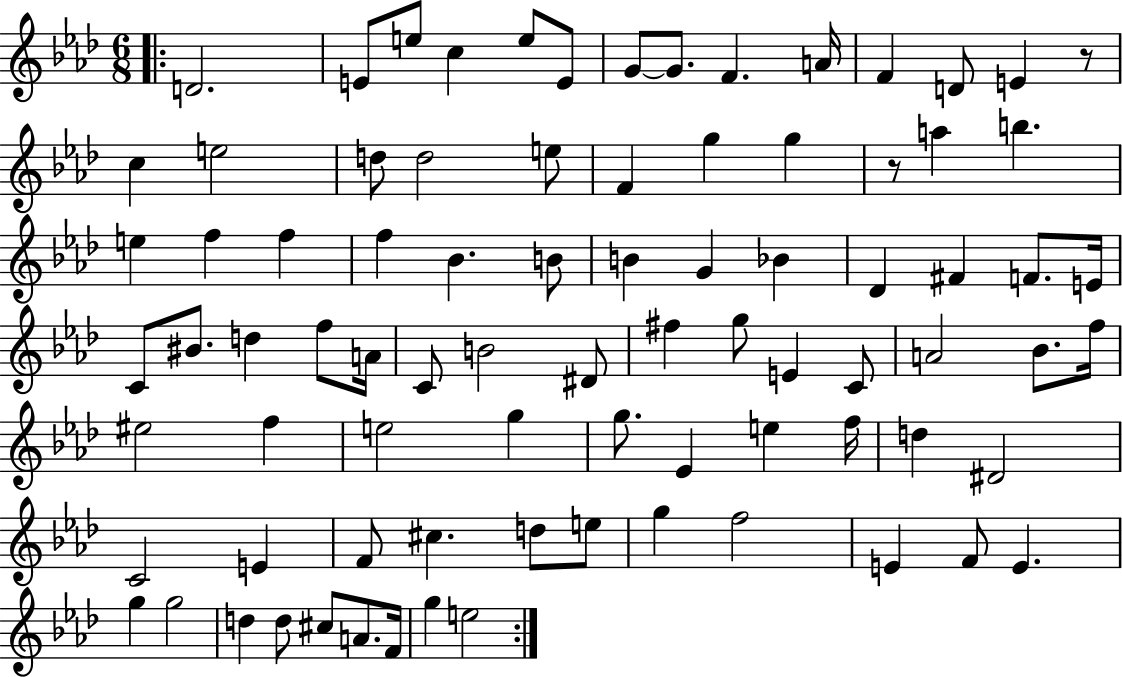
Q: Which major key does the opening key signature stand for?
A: Ab major